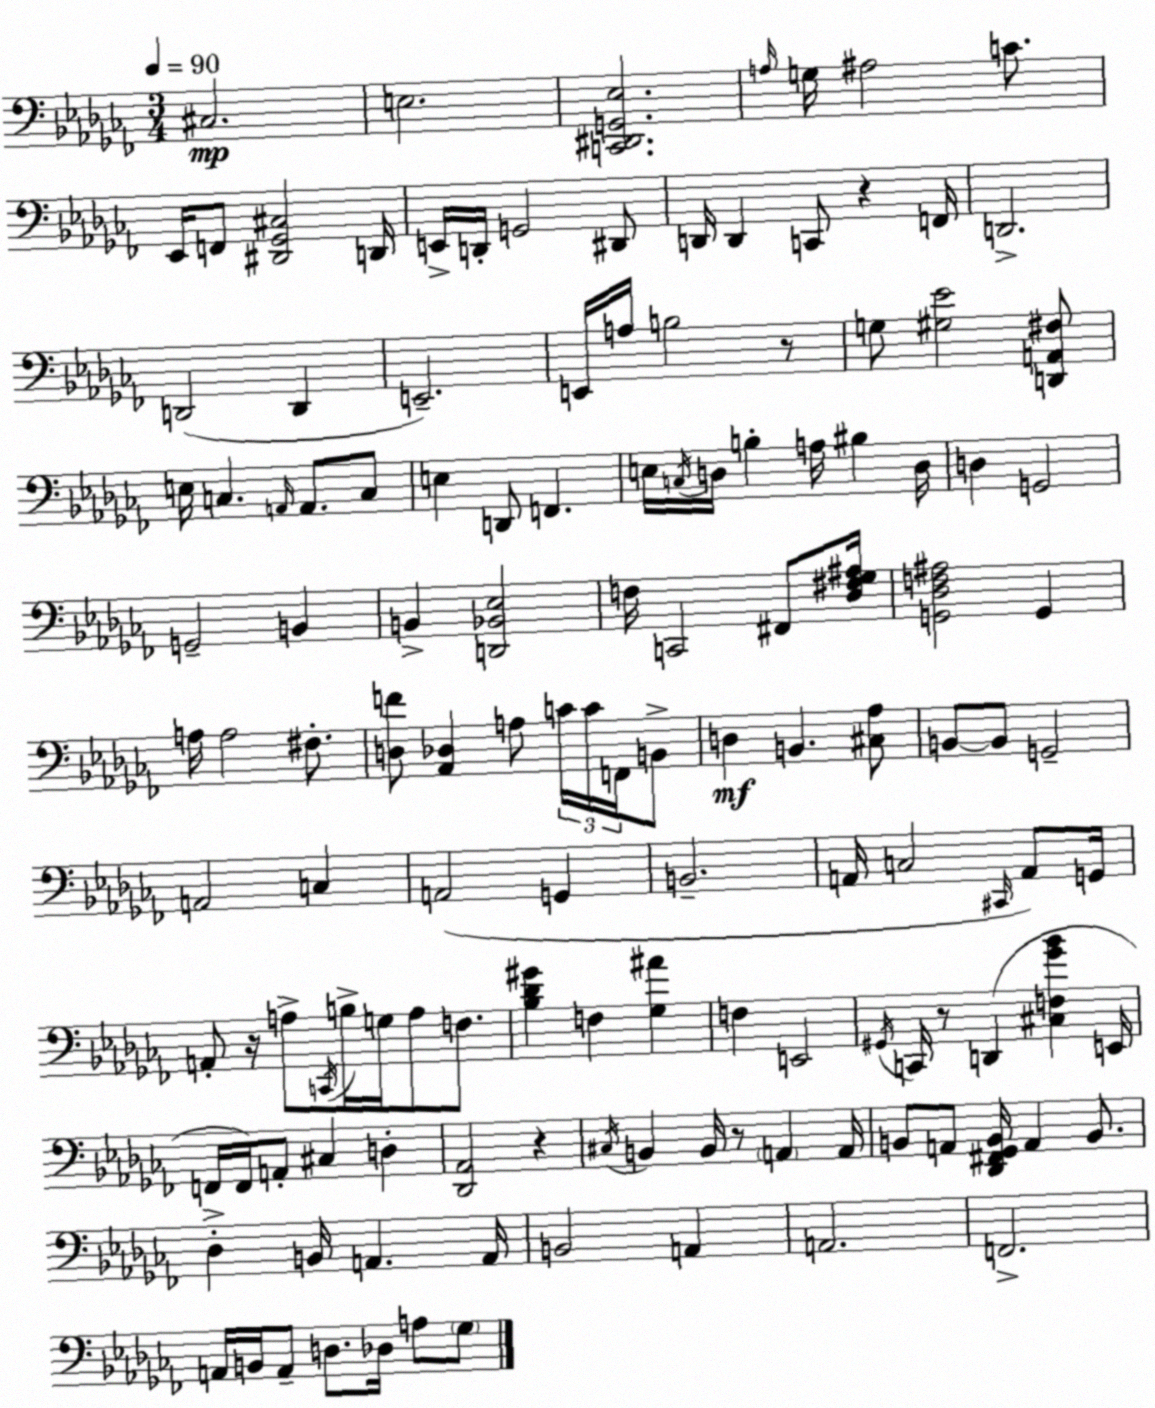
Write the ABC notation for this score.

X:1
T:
M:3/4
L:1/8
Q:1/4=90
K:Abm clef=bass
!mp!^C,6 | =E,6 | [=C,,^D,,=G,,E,]6 | {=A,/2} =G,/2 ^A,4 =C3/2 |
E,,/2 =F,, [^D,,G,,^C,]4 =D,,/2 | !accent!=E,,/2 .=D,,/2 =G,,4 ^D,, | =D,,/2 =D,,2 =C,, z2 =F,,/2 | !accent!=D,,6 |
(=D,,4 =D,,2 | !tenuto!=E,,6) | =E,,/2 =A,/2 =B,4 z | =G, [^G,E]4 [=D,,=A,,^F,] |
=E,/2 =C,3 {=A,,/2} =A,,3/2 =C, | =E,2 =D,, =F,,3 | =E,/2 {/=C,/2} =D,/2 .=B,2 =A,/2 ^B,2 =D,/2 | =D,2 =G,,4 |
!tenuto!=G,,4 =B,,2 | !accent!=B,,2 [=D,,_B,,E,]4 | =F,/2 =C,,4 ^F,, [D,^F,G,^A,]/2 | [=G,,D,=F,^A,]4 =G,,2 |
=A,/2 =A,4 .^F,3/2 | [=D,=F] [A,,_D,]2 =A, (3=C/2 =C/2 =F,,/2 !accent!=B,, | !mf!=D,2 =B,,3 [^C,A,] | =B,,- =B,, !tenuto!=G,,4 |
=A,,4 =C,2 | (=A,,4 =G,,2 | !tenuto!=B,,6 | =A,,/2 =C,4 {^C,,/2} =A,,) =G,,/2 |
.=A,, z/2 !accent!=A, {/=C,,/2} !accent!=B,/2 =G,/2 =A, =F,3/2 | [B,D^G]2 =F,2 [_G,^A]2 | =F,2 =E,,4 | {/^G,,/2} =C,,/2 z (=D,,2 [^C,=F,_GB]2 =E,,/2 |
!accent!=F,,/2 =F,,/2) .=A,, ^C,2 .=D,2 | [D,,A,,]4 z2 | {/^C,/2} =B,,2 =B,,/2 z =A,,2 =A,,/2 | =B,, =A,, [D,,^F,,G,,=B,,]/2 =A,,2 =B,,3/2 |
.D,2 =B,,/2 =A,,3 =A,,/2 | =B,,4 =A,,2 | =A,,6 | !accent!=F,,6 |
=A,,/2 =B,,/2 !tenuto!=A,, =D,3/2 _D,/2 =A, G, |]